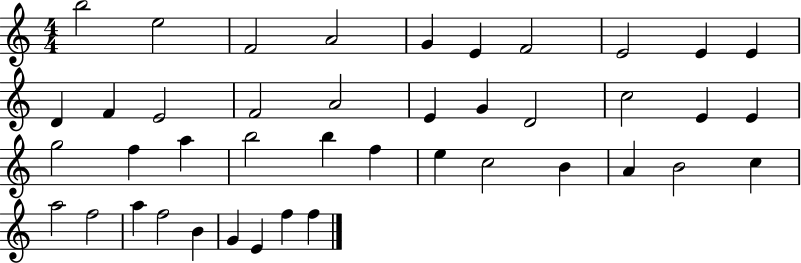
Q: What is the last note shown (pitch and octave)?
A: F5